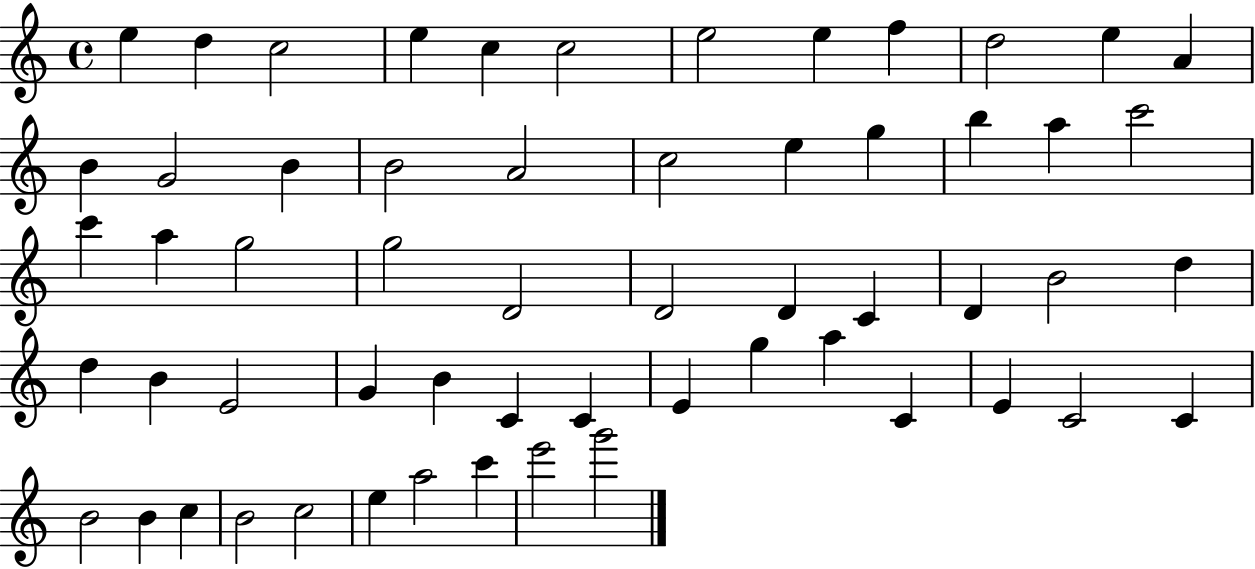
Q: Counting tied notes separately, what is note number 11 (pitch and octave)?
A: E5